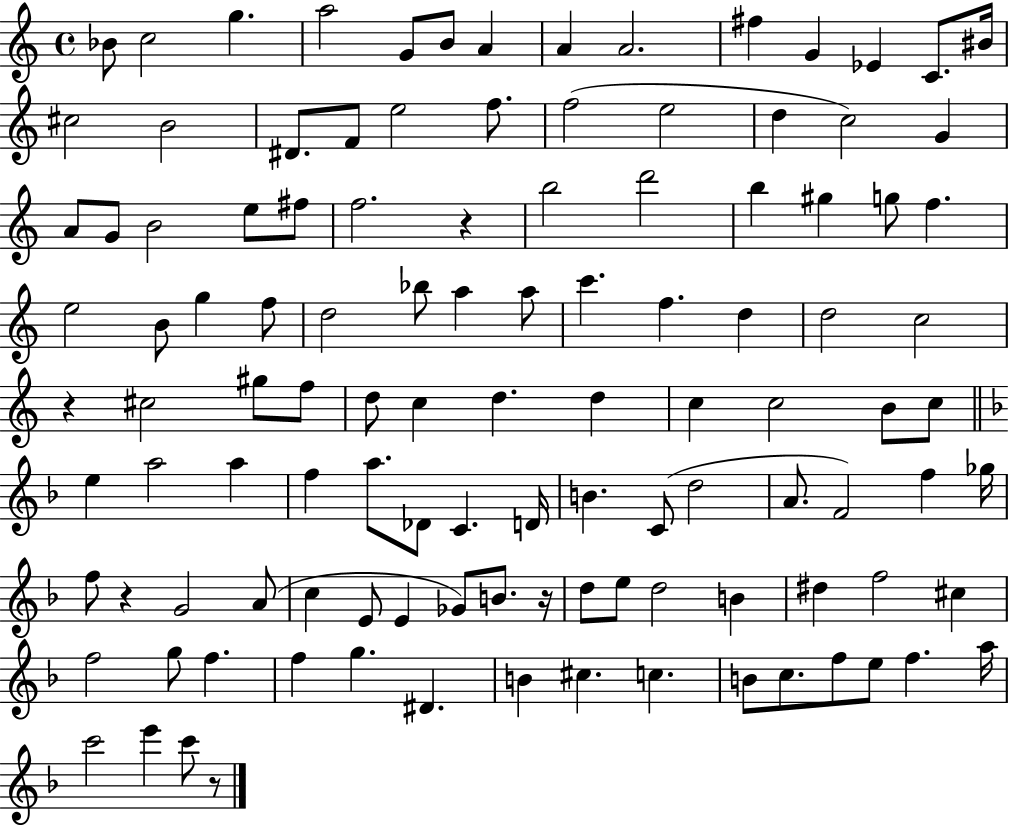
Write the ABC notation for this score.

X:1
T:
M:C
L:1/8
K:C
_B c4 g3 | a4 G B A2 | A2 A6 | ^f2 G2 _E2 C3/2 ^B/2 |
^c4 B4 | ^D3/2 F e4 f3/2 | (f4 e4 | d2 c4) G2 |
A G B4 e ^f | f6 z2 | b4 d'4 | b2 ^g2 =g f3 |
e4 B g2 f | d4 _b a2 a | c'3 f3 d2 | d4 c4 |
z2 ^c4 ^g f | d c2 d3 d2 | c2 c4 B c ||
K:F
e2 a4 a2 | f2 a3/2 _D C3 =D/2 | =B3 (C d4 | A3/2 F4) f2 _g/2 |
f z2 G4 (A | c2 E E2 _G) =B3/2 z/2 | d e d4 =B2 | ^d2 f4 ^c2 |
f4 g f3 | f2 g3 ^D3 | =B2 ^c3 =c3 | =B c3/2 f e f3 a/2 |
c'4 e'2 c' z |]